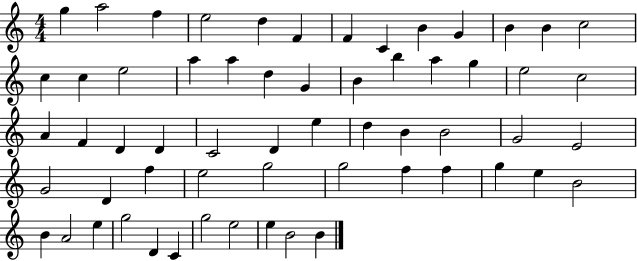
{
  \clef treble
  \numericTimeSignature
  \time 4/4
  \key c \major
  g''4 a''2 f''4 | e''2 d''4 f'4 | f'4 c'4 b'4 g'4 | b'4 b'4 c''2 | \break c''4 c''4 e''2 | a''4 a''4 d''4 g'4 | b'4 b''4 a''4 g''4 | e''2 c''2 | \break a'4 f'4 d'4 d'4 | c'2 d'4 e''4 | d''4 b'4 b'2 | g'2 e'2 | \break g'2 d'4 f''4 | e''2 g''2 | g''2 f''4 f''4 | g''4 e''4 b'2 | \break b'4 a'2 e''4 | g''2 d'4 c'4 | g''2 e''2 | e''4 b'2 b'4 | \break \bar "|."
}